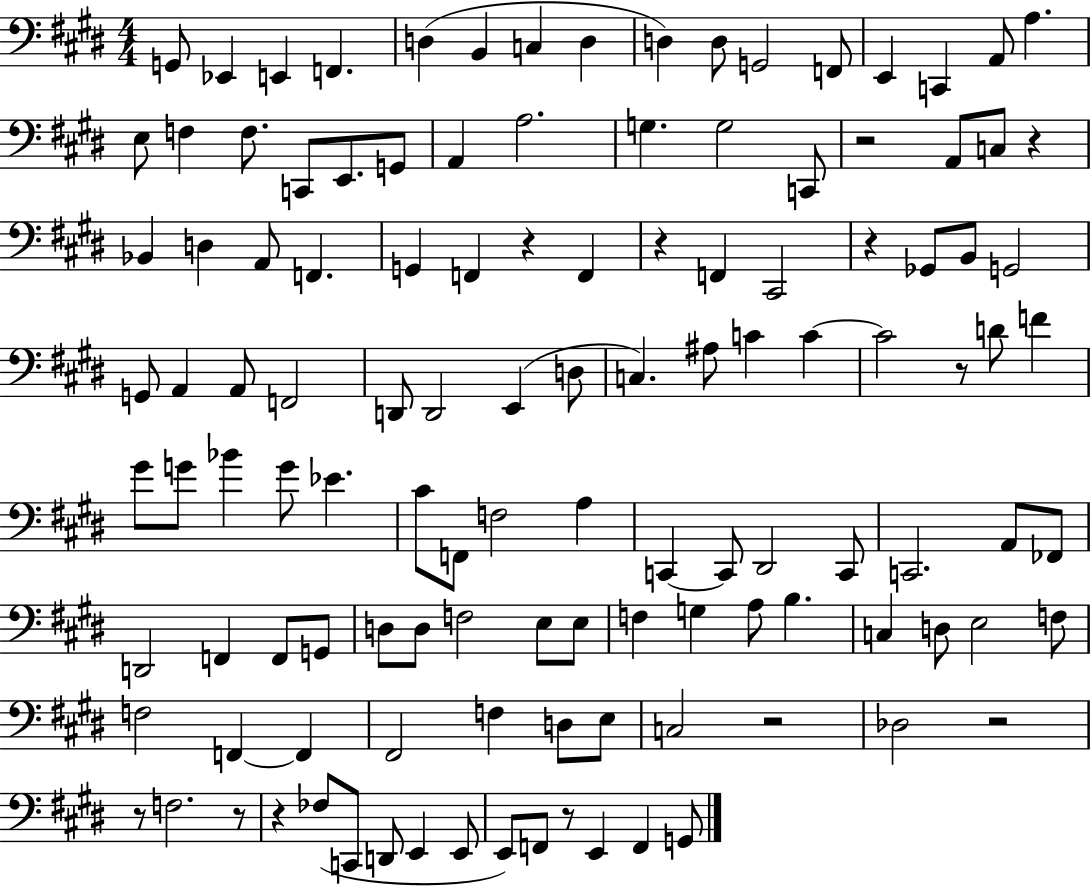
{
  \clef bass
  \numericTimeSignature
  \time 4/4
  \key e \major
  g,8 ees,4 e,4 f,4. | d4( b,4 c4 d4 | d4) d8 g,2 f,8 | e,4 c,4 a,8 a4. | \break e8 f4 f8. c,8 e,8. g,8 | a,4 a2. | g4. g2 c,8 | r2 a,8 c8 r4 | \break bes,4 d4 a,8 f,4. | g,4 f,4 r4 f,4 | r4 f,4 cis,2 | r4 ges,8 b,8 g,2 | \break g,8 a,4 a,8 f,2 | d,8 d,2 e,4( d8 | c4.) ais8 c'4 c'4~ | c'2 r8 d'8 f'4 | \break gis'8 g'8 bes'4 g'8 ees'4. | cis'8 f,8 f2 a4 | c,4~ c,8 dis,2 c,8 | c,2. a,8 fes,8 | \break d,2 f,4 f,8 g,8 | d8 d8 f2 e8 e8 | f4 g4 a8 b4. | c4 d8 e2 f8 | \break f2 f,4~ f,4 | fis,2 f4 d8 e8 | c2 r2 | des2 r2 | \break r8 f2. r8 | r4 fes8( c,8 d,8 e,4 e,8 | e,8) f,8 r8 e,4 f,4 g,8 | \bar "|."
}